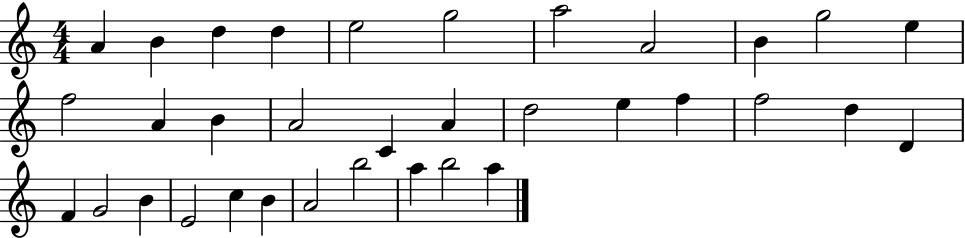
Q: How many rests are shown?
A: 0